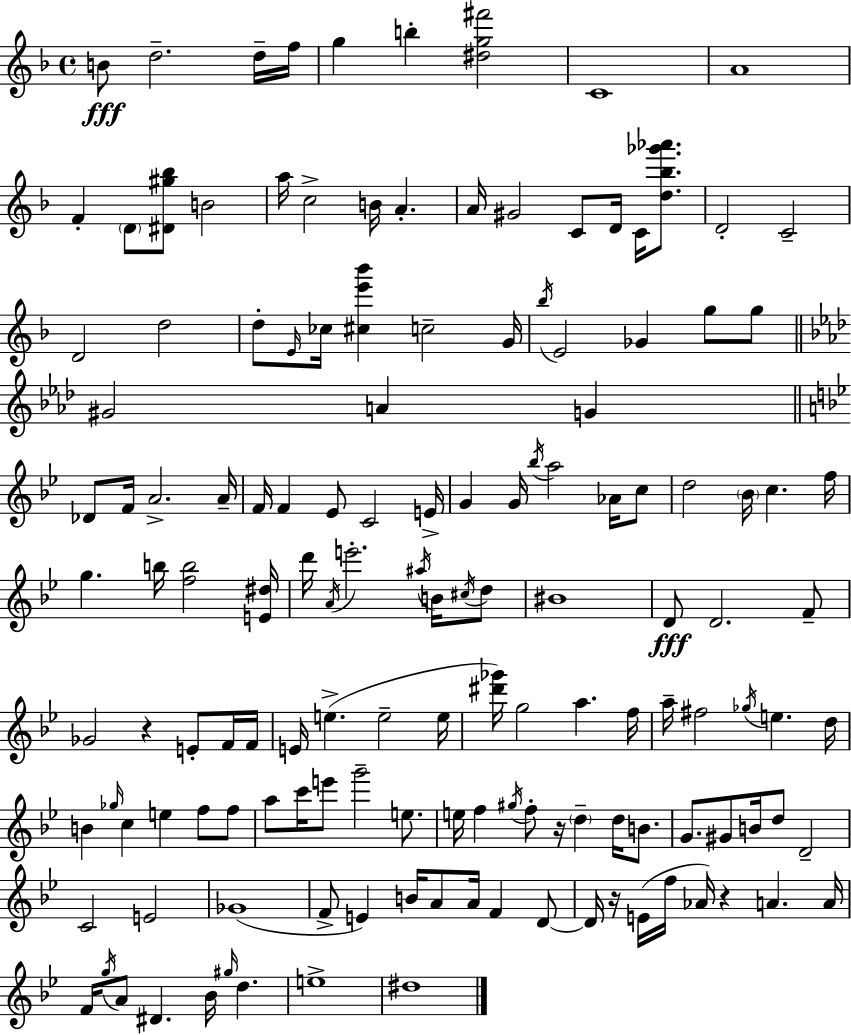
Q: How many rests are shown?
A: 4